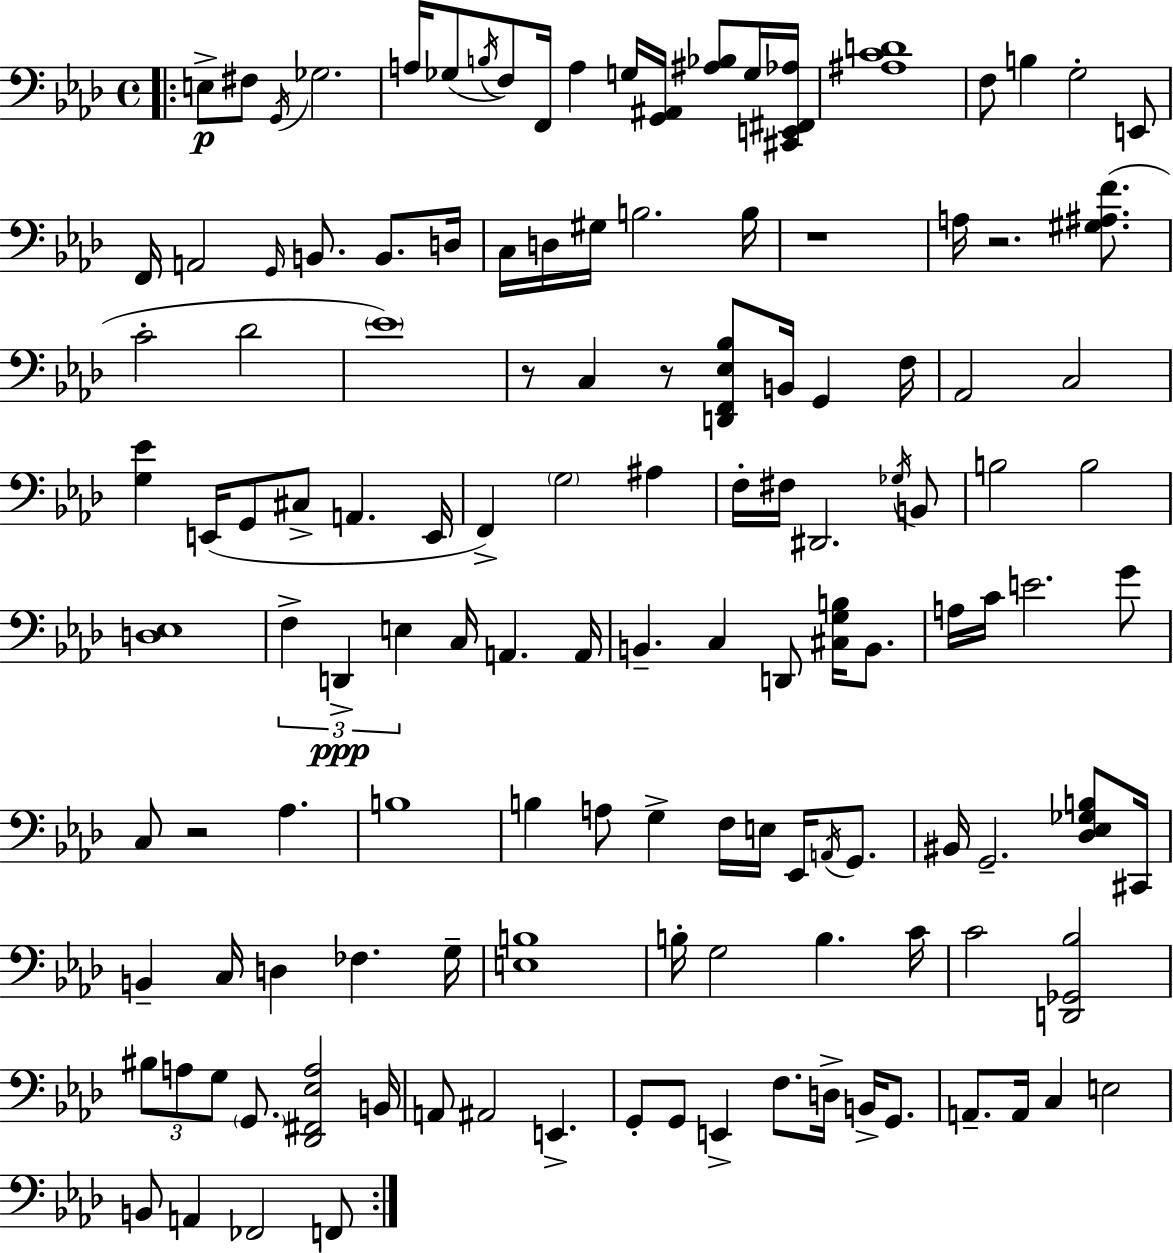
E3/e F#3/e {G2/s} Gb3/h. A3/s Gb3/e {B3/s} F3/e F2/s A3/q G3/s [G2,A#2]/s [A#3,Bb3]/e G3/s [C#2,E2,F#2,Ab3]/s [A#3,C4,D4]/w F3/e B3/q G3/h E2/e F2/s A2/h {G2/s} B2/e. B2/e. D3/s C3/s D3/s G#3/s B3/h. B3/s R/w A3/s R/h. [G#3,A#3,F4]/e. C4/h Db4/h Eb4/w R/e C3/q R/e [D2,F2,Eb3,Bb3]/e B2/s G2/q F3/s Ab2/h C3/h [G3,Eb4]/q E2/s G2/e C#3/e A2/q. E2/s F2/q G3/h A#3/q F3/s F#3/s D#2/h. {Gb3/s} B2/e B3/h B3/h [D3,Eb3]/w 3(F3/q D2/q E3/q) C3/s A2/q. A2/s B2/q. C3/q D2/e [C#3,G3,B3]/s B2/e. A3/s C4/s E4/h. G4/e C3/e R/h Ab3/q. B3/w B3/q A3/e G3/q F3/s E3/s Eb2/s {A2/s} G2/e. B#2/s G2/h. [Db3,Eb3,Gb3,B3]/e C#2/s B2/q C3/s D3/q Fb3/q. G3/s [E3,B3]/w B3/s G3/h B3/q. C4/s C4/h [D2,Gb2,Bb3]/h 3(B#3/e A3/e G3/e) G2/e. [Db2,F#2,Eb3,A3]/h B2/s A2/e A#2/h E2/q. G2/e G2/e E2/q F3/e. D3/s B2/s G2/e. A2/e. A2/s C3/q E3/h B2/e A2/q Fb2/h F2/e